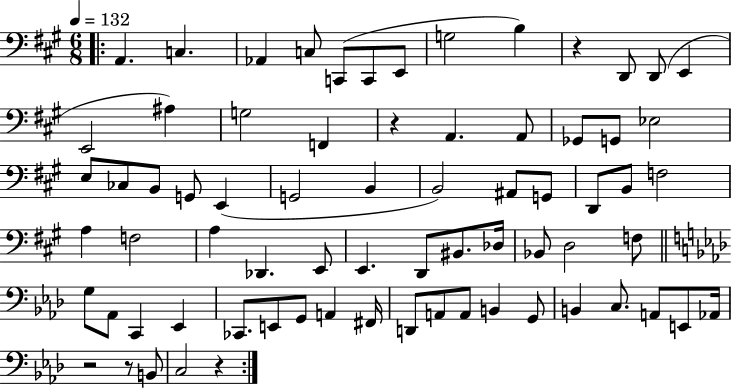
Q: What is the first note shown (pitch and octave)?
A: A2